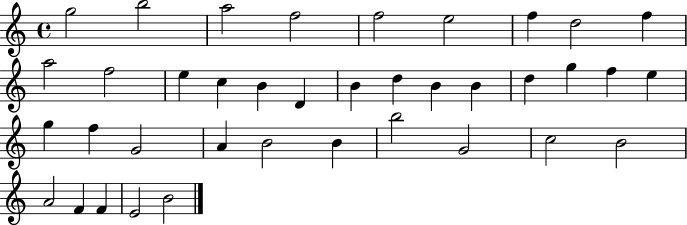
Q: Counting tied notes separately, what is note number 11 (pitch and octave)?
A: F5